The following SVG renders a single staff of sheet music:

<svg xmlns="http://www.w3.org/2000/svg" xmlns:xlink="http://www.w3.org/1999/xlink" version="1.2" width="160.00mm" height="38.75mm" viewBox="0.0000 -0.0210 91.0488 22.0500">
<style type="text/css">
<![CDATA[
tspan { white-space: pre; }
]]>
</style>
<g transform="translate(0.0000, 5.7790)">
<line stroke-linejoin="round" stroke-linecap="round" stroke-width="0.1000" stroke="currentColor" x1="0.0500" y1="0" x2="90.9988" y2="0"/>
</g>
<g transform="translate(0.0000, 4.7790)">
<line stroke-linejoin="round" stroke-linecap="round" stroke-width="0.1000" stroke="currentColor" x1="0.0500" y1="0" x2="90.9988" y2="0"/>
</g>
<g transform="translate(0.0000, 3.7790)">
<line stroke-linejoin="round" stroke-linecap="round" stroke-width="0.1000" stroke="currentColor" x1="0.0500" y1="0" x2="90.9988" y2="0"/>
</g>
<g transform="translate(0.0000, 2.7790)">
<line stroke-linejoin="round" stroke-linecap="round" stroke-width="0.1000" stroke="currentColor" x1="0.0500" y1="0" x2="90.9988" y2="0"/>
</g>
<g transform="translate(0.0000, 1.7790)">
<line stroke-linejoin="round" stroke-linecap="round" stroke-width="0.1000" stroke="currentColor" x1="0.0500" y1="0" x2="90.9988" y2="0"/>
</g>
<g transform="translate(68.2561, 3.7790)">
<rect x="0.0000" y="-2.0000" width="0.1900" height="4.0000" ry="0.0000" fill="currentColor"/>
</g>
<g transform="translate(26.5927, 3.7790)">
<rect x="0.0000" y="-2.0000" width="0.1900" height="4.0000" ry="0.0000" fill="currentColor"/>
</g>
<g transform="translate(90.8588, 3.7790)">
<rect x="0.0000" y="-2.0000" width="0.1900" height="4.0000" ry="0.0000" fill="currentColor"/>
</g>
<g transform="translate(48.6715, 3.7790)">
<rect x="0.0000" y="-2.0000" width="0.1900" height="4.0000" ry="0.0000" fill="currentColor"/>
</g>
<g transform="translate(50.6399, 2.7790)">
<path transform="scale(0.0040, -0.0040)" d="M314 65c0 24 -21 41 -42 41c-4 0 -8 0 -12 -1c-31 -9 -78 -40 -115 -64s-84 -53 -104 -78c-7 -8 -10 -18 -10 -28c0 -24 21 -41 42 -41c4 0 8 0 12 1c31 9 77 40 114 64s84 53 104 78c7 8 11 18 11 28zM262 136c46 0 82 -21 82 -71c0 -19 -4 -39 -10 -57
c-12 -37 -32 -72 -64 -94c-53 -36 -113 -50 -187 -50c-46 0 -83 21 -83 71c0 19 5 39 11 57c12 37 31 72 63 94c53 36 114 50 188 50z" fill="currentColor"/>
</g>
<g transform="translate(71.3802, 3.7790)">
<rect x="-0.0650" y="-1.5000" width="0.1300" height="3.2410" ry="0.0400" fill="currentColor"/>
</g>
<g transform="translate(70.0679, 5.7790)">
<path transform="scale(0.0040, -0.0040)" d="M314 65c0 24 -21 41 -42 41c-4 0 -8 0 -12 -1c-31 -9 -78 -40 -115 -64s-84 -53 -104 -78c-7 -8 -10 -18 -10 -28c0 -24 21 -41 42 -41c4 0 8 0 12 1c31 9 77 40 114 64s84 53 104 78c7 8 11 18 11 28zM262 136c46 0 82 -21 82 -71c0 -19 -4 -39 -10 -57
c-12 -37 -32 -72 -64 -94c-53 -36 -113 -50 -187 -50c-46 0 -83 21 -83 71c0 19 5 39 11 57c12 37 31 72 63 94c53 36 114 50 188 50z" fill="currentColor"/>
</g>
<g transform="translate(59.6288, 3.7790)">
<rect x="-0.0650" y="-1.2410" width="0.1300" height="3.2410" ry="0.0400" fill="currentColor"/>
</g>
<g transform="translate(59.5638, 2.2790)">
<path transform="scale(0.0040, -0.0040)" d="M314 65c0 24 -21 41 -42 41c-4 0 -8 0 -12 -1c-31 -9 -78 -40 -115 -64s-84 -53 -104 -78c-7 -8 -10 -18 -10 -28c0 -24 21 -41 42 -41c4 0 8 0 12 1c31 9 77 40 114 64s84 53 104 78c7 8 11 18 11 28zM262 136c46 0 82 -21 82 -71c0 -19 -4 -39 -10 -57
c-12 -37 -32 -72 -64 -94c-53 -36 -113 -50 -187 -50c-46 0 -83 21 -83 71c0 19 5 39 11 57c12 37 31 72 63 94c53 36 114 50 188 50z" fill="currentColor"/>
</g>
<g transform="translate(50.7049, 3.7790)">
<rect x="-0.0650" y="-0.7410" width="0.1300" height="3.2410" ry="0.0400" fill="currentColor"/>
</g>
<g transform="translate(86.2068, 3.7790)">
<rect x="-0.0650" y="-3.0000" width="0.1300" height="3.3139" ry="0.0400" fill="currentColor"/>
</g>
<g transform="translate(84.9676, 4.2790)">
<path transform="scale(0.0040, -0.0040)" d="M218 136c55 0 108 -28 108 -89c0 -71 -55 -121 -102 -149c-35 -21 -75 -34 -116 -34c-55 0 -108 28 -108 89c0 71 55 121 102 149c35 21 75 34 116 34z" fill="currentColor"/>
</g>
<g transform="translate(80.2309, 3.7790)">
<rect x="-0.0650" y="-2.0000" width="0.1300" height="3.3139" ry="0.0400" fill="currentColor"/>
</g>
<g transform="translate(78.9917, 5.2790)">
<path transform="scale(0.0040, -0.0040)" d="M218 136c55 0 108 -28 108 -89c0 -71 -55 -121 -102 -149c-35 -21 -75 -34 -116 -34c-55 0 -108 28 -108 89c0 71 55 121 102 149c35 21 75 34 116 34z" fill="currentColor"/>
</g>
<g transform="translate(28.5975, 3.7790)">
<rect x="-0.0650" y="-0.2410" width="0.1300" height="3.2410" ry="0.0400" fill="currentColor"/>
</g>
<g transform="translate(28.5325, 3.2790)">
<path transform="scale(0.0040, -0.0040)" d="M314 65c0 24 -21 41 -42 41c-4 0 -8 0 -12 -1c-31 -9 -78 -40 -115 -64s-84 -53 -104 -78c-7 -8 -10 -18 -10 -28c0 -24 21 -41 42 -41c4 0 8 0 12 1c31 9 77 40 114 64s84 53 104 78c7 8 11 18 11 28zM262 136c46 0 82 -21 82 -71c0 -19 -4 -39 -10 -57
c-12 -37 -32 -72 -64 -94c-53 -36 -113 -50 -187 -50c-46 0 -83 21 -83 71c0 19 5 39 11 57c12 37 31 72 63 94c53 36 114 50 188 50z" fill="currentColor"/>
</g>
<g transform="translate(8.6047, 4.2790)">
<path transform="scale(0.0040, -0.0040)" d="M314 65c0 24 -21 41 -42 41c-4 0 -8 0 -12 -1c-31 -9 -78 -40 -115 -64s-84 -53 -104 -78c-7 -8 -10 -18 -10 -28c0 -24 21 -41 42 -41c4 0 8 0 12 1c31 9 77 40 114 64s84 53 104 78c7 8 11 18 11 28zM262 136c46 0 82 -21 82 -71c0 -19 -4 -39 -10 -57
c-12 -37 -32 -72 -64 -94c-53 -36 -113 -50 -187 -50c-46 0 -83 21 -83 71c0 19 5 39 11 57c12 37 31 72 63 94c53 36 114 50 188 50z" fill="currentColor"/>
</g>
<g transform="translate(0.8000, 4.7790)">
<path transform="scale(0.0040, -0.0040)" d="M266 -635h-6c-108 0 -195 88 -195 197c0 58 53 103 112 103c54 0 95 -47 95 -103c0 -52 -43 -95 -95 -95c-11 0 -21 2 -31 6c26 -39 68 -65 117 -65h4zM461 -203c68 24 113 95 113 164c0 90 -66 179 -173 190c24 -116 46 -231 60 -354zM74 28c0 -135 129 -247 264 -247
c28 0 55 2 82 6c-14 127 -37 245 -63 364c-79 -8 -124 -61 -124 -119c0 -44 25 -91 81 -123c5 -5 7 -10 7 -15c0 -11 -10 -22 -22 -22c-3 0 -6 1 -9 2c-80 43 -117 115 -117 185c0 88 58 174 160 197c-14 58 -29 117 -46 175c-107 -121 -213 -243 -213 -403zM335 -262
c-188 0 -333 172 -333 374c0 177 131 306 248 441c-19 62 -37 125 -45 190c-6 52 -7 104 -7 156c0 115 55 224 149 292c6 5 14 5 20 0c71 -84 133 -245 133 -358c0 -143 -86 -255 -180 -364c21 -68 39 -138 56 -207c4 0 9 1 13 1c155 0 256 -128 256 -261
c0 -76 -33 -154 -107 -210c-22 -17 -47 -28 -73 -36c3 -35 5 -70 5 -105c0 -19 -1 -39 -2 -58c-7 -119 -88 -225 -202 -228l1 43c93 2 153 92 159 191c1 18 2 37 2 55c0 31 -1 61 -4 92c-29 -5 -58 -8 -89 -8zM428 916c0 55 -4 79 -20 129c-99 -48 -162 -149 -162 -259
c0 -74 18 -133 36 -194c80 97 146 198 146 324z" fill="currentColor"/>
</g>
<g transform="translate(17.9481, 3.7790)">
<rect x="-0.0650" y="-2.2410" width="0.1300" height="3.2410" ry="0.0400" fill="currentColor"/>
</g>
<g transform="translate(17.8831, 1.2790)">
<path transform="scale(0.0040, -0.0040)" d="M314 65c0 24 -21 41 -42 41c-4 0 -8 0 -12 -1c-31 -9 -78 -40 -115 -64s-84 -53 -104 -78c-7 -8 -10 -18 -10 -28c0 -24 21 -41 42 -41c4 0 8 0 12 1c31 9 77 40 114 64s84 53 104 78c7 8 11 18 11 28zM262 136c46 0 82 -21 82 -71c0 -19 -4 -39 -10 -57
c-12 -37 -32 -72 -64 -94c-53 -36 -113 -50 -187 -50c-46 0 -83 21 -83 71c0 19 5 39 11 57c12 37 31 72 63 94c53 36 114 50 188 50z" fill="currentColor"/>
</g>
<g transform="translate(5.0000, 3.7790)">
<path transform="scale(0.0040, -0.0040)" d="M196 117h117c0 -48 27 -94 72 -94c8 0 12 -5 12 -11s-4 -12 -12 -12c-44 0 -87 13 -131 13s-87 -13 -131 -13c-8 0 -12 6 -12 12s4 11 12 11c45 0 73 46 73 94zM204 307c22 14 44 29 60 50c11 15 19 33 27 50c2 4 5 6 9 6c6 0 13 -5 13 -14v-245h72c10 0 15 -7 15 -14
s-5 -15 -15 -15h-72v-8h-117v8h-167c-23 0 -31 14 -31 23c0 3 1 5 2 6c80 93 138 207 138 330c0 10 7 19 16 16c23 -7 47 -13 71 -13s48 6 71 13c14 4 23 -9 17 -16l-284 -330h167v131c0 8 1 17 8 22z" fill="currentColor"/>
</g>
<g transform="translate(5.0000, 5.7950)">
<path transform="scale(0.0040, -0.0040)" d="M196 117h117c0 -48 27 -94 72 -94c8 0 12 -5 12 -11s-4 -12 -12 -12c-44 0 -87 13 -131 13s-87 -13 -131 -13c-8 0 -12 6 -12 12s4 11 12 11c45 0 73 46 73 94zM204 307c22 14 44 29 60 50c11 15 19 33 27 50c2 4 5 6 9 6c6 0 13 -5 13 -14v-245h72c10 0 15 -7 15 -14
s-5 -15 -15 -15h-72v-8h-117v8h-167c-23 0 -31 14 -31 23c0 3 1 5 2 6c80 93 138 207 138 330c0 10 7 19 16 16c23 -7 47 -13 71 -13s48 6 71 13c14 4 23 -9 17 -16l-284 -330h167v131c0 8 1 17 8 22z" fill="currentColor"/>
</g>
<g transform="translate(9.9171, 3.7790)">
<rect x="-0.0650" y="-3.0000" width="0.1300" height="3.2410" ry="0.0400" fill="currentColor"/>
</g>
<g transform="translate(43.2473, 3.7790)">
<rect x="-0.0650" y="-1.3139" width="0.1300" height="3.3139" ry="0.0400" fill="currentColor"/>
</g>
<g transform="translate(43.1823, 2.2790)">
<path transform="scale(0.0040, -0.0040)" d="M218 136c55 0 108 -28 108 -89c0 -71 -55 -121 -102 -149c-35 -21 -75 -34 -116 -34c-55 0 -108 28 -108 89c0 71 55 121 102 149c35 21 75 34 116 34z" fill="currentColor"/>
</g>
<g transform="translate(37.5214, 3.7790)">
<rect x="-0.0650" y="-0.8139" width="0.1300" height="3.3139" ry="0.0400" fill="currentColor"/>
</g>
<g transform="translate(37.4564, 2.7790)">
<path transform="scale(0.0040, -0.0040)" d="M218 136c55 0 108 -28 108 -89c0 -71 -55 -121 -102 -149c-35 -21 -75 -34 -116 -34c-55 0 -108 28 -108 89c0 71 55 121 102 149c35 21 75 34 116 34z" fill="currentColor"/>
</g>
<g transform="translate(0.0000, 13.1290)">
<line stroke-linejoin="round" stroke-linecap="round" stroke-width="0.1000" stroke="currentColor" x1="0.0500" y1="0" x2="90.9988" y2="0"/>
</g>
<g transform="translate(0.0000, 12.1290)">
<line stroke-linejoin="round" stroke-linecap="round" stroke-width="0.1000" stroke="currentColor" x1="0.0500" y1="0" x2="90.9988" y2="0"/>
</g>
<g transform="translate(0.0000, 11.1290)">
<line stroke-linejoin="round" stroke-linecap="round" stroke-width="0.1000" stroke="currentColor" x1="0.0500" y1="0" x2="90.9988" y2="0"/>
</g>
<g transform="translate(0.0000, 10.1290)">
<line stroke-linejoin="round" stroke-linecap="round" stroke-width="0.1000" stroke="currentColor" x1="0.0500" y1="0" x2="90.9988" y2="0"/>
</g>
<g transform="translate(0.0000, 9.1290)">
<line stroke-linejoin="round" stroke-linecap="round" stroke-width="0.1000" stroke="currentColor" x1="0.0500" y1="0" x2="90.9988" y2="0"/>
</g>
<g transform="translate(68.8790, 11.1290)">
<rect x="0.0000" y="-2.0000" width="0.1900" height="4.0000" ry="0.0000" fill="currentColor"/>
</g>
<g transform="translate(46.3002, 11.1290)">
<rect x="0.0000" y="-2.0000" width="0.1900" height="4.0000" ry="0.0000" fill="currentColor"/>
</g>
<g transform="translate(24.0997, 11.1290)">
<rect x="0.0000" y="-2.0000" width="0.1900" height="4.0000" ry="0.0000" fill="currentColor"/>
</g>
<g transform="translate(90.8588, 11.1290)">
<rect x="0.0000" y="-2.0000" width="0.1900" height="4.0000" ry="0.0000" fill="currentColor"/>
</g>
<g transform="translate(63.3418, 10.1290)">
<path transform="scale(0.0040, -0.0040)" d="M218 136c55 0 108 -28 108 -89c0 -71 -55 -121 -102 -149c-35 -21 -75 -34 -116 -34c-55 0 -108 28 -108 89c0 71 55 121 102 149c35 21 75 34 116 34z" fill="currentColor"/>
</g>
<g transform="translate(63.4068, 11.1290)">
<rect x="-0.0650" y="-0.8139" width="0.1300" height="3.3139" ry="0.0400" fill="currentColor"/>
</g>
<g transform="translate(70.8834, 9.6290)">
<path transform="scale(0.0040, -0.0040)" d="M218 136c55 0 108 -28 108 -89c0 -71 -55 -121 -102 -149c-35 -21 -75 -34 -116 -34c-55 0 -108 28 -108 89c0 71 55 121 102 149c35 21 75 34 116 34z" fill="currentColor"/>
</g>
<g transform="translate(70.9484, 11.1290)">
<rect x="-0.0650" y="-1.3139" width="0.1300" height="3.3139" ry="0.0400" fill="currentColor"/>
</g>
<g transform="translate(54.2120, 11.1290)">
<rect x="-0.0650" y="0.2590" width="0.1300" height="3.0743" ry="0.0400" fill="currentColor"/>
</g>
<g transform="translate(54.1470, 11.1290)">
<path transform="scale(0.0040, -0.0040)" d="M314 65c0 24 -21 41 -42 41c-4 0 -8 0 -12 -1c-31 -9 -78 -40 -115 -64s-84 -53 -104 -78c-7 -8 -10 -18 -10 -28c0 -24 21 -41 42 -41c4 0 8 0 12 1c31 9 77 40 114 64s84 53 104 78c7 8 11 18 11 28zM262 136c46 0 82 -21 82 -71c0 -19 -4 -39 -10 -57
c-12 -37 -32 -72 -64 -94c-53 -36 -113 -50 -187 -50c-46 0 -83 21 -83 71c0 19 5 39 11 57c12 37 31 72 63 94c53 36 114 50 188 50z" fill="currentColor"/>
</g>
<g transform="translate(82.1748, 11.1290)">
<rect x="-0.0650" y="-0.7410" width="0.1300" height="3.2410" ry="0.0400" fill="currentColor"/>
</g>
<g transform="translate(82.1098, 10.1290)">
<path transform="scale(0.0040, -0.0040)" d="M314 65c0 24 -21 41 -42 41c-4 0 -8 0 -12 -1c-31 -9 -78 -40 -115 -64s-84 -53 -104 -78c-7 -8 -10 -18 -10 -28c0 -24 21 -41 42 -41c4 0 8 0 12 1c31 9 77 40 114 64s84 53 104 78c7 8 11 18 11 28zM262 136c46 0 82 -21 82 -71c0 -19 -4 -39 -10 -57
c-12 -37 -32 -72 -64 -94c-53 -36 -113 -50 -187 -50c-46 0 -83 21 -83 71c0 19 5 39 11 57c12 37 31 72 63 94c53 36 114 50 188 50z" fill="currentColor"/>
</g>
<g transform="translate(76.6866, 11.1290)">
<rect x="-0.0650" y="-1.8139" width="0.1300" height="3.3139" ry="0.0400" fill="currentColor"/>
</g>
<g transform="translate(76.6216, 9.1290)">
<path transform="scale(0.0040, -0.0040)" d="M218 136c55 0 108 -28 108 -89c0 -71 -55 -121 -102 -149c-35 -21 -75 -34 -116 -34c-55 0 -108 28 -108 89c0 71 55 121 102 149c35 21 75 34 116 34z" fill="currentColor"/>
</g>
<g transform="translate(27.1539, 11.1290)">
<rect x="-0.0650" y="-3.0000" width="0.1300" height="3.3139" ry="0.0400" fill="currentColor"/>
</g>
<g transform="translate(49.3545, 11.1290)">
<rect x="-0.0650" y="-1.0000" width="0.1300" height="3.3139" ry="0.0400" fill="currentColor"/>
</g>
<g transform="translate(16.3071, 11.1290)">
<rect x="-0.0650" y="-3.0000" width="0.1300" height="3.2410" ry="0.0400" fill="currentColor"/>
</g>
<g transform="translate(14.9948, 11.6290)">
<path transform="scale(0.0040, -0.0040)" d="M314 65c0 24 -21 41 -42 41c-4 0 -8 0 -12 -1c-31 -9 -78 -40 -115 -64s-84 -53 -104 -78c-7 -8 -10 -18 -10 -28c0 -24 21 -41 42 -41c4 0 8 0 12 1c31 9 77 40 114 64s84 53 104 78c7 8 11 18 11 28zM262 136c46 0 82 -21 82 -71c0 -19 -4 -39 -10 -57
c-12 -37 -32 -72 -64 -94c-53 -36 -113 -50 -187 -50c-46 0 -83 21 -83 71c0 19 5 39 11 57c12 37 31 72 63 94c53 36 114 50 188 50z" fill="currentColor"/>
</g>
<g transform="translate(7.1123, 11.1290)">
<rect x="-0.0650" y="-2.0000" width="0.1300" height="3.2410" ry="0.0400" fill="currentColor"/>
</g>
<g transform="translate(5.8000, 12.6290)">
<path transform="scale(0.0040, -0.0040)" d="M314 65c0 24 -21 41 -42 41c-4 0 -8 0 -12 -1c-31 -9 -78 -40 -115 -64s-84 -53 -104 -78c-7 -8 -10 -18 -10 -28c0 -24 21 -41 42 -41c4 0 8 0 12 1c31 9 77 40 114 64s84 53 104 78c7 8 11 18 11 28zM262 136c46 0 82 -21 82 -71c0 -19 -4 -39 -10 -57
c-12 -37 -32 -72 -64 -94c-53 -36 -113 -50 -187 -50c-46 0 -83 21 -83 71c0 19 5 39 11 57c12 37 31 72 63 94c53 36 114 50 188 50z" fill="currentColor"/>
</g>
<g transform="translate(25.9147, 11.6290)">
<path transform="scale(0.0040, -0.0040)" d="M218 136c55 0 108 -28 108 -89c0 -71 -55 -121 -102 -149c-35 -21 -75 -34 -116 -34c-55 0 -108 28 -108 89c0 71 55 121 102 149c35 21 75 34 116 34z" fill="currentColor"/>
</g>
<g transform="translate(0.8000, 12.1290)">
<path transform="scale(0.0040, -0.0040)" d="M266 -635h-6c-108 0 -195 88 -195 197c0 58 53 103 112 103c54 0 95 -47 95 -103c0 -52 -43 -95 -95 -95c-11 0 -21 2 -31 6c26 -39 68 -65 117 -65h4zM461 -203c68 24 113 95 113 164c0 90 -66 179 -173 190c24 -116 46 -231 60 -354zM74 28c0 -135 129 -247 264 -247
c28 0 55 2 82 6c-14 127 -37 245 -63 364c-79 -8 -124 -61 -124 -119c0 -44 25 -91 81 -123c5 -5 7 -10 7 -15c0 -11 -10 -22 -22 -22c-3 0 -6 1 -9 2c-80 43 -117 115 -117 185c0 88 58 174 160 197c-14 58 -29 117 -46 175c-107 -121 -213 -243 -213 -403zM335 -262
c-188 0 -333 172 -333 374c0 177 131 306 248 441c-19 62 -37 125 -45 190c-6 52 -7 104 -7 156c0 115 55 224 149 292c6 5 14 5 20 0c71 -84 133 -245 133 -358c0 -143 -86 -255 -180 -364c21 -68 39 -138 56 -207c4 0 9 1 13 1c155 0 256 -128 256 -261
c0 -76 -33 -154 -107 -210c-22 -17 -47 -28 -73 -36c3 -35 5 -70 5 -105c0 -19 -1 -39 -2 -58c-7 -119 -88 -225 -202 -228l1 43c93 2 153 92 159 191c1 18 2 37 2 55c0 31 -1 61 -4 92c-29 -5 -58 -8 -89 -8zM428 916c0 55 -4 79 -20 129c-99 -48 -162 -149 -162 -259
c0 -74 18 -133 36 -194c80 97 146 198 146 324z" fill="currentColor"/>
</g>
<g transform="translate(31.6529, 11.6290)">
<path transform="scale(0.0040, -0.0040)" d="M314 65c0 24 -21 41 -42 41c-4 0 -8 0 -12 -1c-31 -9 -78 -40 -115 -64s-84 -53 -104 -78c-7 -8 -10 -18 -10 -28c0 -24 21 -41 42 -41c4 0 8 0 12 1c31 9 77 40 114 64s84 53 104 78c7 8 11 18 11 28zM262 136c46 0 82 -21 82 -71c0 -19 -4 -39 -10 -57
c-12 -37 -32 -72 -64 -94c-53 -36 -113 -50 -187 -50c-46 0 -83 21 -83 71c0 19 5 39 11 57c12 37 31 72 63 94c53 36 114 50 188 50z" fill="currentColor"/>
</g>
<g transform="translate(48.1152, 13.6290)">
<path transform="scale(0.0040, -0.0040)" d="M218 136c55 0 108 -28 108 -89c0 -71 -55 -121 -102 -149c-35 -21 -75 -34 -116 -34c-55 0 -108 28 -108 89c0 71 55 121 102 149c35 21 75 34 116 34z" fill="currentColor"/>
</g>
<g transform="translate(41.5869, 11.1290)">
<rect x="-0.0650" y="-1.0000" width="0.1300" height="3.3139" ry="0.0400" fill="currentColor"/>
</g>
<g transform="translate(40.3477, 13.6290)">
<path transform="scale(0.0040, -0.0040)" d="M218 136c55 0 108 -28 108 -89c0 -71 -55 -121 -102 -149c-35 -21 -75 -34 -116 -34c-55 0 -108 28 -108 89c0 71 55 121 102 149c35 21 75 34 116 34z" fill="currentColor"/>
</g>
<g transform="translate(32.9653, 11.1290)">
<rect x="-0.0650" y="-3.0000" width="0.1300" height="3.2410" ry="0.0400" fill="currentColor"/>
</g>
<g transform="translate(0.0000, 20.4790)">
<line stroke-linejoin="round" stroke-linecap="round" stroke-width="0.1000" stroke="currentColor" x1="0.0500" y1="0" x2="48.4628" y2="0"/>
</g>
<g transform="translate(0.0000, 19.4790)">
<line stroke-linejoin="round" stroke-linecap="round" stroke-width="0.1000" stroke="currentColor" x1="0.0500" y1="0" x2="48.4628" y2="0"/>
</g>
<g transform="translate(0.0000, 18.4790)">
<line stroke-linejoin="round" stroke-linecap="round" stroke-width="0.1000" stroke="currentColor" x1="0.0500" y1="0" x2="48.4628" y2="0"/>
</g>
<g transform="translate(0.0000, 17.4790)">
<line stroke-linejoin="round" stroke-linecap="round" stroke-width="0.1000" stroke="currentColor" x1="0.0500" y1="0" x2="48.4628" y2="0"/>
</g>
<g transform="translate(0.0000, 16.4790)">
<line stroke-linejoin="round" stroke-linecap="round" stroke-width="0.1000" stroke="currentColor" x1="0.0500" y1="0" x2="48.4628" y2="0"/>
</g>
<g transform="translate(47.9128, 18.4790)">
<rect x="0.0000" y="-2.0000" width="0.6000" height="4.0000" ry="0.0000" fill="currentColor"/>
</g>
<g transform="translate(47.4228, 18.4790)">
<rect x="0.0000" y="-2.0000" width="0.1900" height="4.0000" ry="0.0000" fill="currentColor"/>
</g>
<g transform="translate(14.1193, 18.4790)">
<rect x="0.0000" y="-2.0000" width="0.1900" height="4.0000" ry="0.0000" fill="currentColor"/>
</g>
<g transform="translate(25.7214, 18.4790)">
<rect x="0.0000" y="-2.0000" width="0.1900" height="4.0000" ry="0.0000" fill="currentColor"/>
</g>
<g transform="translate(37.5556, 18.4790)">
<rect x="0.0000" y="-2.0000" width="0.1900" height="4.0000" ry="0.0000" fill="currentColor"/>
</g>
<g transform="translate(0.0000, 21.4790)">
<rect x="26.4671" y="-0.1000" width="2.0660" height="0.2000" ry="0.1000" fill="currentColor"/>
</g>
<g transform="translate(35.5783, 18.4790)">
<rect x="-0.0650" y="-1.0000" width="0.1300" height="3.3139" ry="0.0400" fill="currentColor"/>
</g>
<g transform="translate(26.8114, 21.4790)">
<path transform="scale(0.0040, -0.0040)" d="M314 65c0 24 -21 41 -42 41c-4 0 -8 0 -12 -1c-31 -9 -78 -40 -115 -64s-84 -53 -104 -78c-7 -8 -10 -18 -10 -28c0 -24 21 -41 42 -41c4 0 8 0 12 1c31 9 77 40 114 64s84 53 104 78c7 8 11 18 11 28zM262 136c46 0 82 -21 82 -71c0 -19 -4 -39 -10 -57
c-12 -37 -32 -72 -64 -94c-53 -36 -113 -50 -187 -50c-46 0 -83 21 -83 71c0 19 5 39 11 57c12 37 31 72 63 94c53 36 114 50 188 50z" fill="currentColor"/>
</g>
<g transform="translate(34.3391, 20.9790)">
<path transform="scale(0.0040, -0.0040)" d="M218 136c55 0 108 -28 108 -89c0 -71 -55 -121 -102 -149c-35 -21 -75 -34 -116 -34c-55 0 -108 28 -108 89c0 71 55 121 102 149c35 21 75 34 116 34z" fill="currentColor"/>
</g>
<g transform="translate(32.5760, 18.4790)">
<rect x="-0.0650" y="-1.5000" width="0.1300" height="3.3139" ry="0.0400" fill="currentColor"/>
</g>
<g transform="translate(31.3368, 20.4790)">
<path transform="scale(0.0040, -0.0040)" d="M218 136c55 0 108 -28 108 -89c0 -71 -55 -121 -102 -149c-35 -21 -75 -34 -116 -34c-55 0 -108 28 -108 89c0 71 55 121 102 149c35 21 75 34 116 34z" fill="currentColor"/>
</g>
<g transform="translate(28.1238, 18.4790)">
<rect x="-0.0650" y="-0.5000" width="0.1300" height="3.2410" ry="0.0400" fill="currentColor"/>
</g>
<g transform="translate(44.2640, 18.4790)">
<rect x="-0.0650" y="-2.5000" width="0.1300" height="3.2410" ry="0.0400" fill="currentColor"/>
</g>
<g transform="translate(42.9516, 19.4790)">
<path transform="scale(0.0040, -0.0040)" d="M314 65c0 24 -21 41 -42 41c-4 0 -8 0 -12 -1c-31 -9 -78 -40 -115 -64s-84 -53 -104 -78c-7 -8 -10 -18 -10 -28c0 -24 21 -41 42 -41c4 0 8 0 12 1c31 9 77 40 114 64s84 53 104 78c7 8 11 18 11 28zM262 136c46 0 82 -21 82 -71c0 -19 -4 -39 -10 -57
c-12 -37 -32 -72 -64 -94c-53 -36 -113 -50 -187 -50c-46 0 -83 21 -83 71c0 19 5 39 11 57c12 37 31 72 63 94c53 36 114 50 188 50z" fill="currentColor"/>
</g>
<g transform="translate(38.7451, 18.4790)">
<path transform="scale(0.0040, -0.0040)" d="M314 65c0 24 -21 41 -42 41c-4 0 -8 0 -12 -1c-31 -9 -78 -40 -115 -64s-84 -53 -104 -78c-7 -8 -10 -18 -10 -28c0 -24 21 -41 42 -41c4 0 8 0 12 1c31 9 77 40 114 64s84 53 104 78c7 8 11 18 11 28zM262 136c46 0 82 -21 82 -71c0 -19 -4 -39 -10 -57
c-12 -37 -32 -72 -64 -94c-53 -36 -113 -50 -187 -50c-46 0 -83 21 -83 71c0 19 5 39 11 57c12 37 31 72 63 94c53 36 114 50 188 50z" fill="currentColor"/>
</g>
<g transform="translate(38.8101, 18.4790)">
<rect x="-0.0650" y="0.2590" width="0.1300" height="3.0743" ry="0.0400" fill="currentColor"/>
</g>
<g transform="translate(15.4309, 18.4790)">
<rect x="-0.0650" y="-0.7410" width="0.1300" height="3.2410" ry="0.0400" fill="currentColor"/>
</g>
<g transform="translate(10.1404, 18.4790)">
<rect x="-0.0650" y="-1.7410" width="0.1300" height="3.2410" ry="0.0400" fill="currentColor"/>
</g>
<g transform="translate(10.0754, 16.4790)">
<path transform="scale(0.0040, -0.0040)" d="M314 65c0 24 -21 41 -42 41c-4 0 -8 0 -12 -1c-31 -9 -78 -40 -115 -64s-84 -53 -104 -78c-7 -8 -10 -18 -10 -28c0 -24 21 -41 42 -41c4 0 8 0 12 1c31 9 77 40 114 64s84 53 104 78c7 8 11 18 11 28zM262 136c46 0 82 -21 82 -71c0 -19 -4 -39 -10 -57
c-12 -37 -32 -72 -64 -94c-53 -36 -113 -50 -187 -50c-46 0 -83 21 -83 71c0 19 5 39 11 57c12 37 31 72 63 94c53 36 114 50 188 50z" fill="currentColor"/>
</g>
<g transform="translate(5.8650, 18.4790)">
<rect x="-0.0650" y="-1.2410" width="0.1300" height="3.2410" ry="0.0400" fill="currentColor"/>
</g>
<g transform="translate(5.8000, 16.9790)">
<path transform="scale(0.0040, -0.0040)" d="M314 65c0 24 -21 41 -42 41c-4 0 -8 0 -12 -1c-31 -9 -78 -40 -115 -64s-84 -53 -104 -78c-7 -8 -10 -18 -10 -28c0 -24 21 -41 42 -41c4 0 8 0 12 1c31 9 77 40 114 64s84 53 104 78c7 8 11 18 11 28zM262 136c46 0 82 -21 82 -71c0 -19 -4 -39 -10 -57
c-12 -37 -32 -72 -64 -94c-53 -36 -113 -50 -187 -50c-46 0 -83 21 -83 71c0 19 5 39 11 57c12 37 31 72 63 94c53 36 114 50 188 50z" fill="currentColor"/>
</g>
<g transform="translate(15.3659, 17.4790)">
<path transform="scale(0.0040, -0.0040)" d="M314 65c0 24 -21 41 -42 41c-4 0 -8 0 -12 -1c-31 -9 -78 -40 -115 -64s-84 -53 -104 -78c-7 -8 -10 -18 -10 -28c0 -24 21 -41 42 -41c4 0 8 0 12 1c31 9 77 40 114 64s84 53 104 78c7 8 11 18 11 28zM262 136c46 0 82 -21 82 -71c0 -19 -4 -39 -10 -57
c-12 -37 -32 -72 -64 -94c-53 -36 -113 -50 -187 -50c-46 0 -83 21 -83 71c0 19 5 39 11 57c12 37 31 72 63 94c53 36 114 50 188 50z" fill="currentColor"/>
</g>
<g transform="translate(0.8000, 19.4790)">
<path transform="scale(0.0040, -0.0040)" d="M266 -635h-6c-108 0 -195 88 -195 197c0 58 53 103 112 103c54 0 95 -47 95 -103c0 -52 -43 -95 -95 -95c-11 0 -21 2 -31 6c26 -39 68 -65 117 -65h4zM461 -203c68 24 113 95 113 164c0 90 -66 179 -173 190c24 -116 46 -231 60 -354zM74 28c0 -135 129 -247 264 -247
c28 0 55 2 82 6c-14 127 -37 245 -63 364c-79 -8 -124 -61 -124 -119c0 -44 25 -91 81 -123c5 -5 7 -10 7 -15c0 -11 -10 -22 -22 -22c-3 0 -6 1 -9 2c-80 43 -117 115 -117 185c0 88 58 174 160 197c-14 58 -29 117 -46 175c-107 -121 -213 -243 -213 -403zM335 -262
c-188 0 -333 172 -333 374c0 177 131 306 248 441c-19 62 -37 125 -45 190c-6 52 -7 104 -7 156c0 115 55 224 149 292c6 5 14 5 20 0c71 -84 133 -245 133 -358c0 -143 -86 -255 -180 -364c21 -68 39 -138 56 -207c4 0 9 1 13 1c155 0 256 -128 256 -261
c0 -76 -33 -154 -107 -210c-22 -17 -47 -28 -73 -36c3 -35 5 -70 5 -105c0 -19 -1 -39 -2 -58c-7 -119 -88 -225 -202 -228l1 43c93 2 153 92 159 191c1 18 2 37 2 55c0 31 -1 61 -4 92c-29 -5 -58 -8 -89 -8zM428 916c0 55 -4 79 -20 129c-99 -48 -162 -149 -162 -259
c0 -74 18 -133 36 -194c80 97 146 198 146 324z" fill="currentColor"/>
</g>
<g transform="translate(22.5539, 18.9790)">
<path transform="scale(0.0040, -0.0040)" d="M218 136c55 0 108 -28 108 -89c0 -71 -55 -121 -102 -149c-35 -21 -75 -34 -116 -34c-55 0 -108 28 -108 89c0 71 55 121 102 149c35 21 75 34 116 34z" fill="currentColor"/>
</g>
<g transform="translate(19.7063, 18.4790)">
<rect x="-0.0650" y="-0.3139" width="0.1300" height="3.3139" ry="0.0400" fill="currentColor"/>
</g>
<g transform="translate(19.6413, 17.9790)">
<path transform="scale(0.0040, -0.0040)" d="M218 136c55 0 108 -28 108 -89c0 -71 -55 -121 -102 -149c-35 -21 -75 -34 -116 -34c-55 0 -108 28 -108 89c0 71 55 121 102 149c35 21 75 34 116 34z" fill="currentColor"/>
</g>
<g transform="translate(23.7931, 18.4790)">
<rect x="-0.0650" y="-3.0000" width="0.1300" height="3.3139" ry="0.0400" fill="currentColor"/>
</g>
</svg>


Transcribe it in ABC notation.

X:1
T:
M:4/4
L:1/8
K:C
A4 g4 | c4 d2 e2 | d4 e4 | E4 F2 A2 |
F4 A4 | A2 A4 D2 | D2 B4 d2 | e2 f2 d4 |
e4 f4 | d4 c2 A2 | C4 E2 D2 | B4 G4 |]